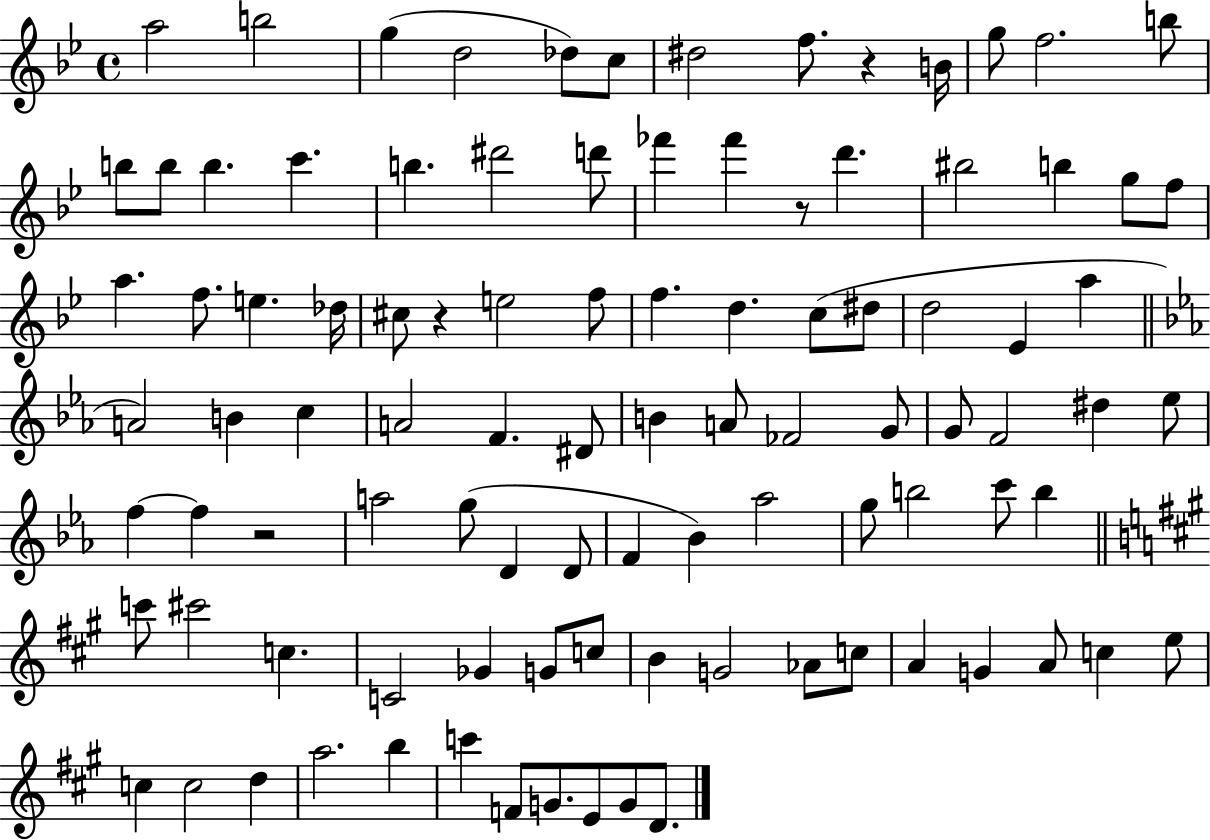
{
  \clef treble
  \time 4/4
  \defaultTimeSignature
  \key bes \major
  a''2 b''2 | g''4( d''2 des''8) c''8 | dis''2 f''8. r4 b'16 | g''8 f''2. b''8 | \break b''8 b''8 b''4. c'''4. | b''4. dis'''2 d'''8 | fes'''4 fes'''4 r8 d'''4. | bis''2 b''4 g''8 f''8 | \break a''4. f''8. e''4. des''16 | cis''8 r4 e''2 f''8 | f''4. d''4. c''8( dis''8 | d''2 ees'4 a''4 | \break \bar "||" \break \key ees \major a'2) b'4 c''4 | a'2 f'4. dis'8 | b'4 a'8 fes'2 g'8 | g'8 f'2 dis''4 ees''8 | \break f''4~ f''4 r2 | a''2 g''8( d'4 d'8 | f'4 bes'4) aes''2 | g''8 b''2 c'''8 b''4 | \break \bar "||" \break \key a \major c'''8 cis'''2 c''4. | c'2 ges'4 g'8 c''8 | b'4 g'2 aes'8 c''8 | a'4 g'4 a'8 c''4 e''8 | \break c''4 c''2 d''4 | a''2. b''4 | c'''4 f'8 g'8. e'8 g'8 d'8. | \bar "|."
}